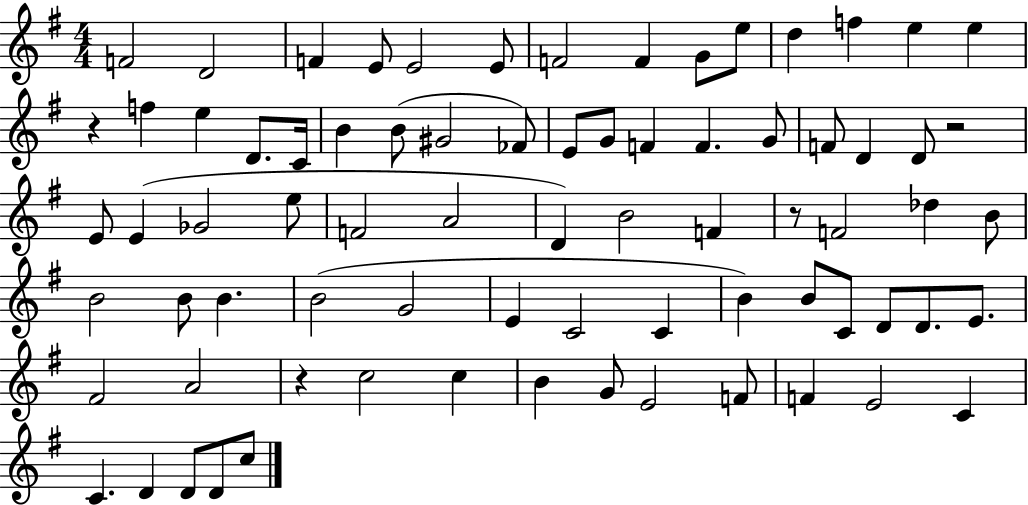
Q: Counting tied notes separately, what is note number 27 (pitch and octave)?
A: G4